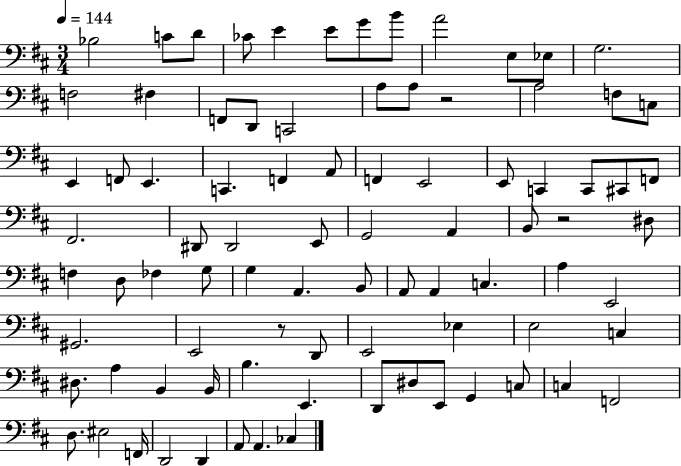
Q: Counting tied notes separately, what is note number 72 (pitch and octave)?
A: G2